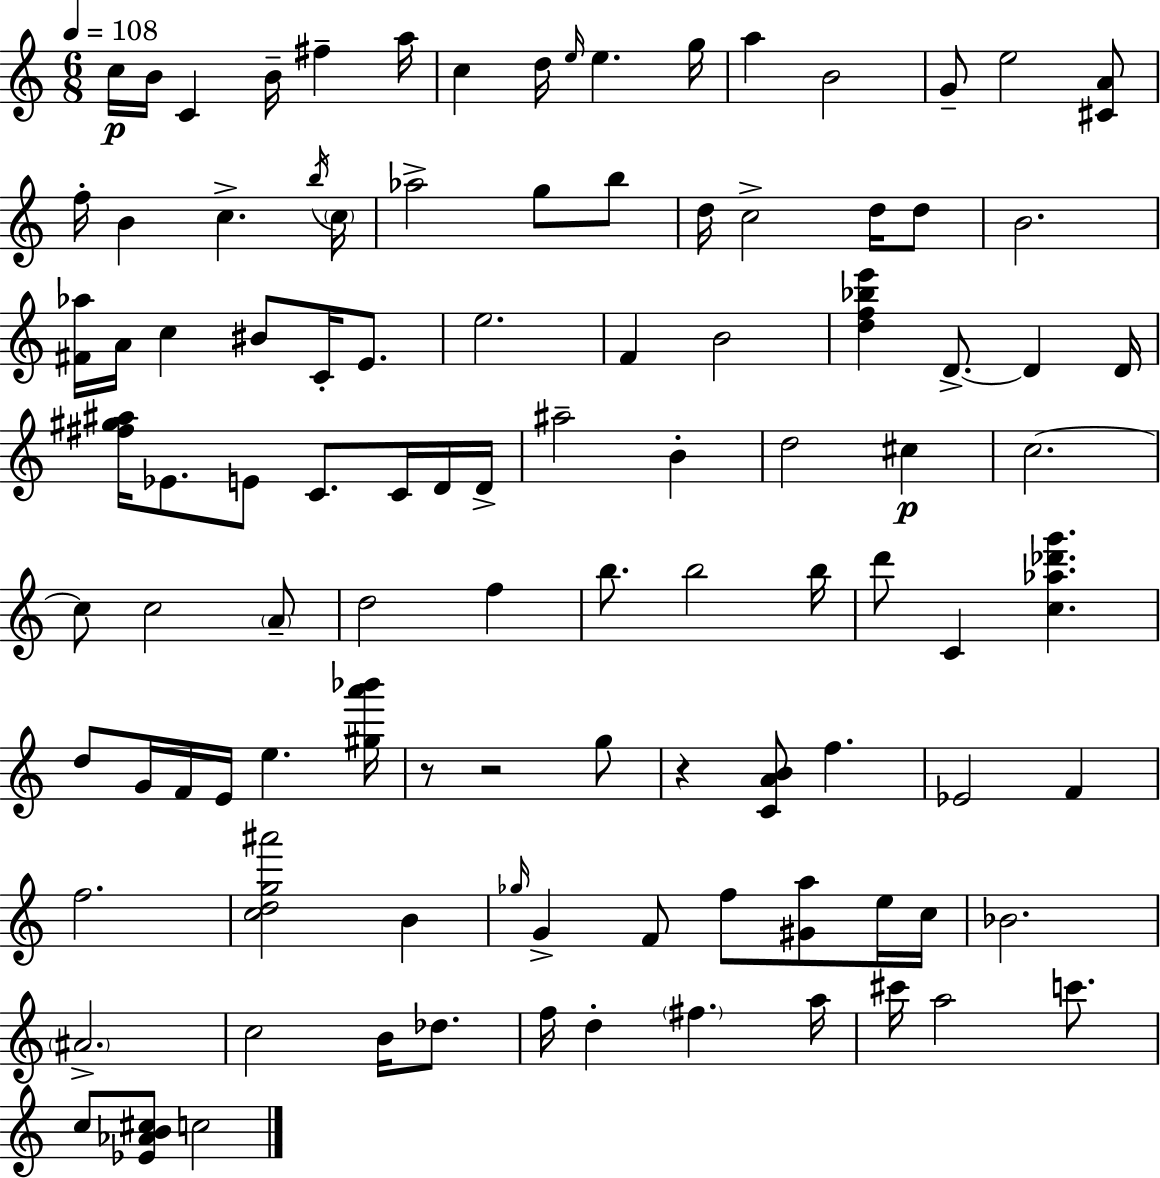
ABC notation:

X:1
T:
M:6/8
L:1/8
Q:1/4=108
K:C
!p!c/2 B/2 C2 !tenuto!B/2 !tenuto!^f2 a/2 | c2 d/2 {e/2} e3 g/2 | a2 B4 | !tenuto!G e4 [^CA] |
.f/2 B2 !accent!c3 {/b/2} c/2 | !accent!_a4 g b | d/2 !accent!c4 d/2 d | B6 |
[^F_a]/2 =A/2 c2 ^B .C/2 E3/2 | e6 | F2 B4 | [df_be']2 !accent!D3/2- D2 D/2 |
[^f^g^a]/2 _E3/2 =E C3/2 C/2 D/2 !accent!D/2 | !tenuto!^a4 .B2 | d4 !p!^c2 | c6- |
c c4 !tenuto!A | d4 f2 | b3/2 b4 b/2 | d' C2 [c_a_d'g']3 |
d G/2 F/2 E/2 e3 [^ga'_b']/2 | z z4 g | z2 [CAB] f3 | _E4 F2 |
f6 | [cdg^a']4 B2 | {_g/2} !accent!=G2 F f [^Ga] e/2 c/2 | _B6 |
!accent!^A6 | c4 B/2 _d3/2 | f/2 .d2 ^f3 a/2 | ^c'/2 a4 =c'3/2 |
c [_E_AB^c] =c4 |]